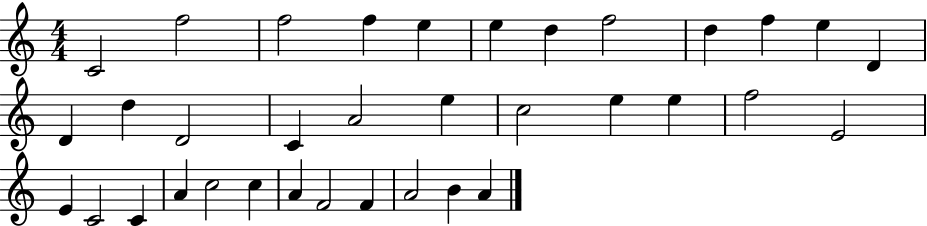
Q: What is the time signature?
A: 4/4